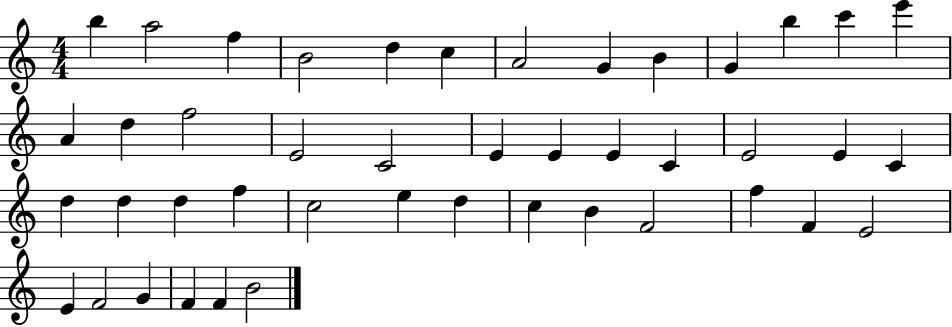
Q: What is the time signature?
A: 4/4